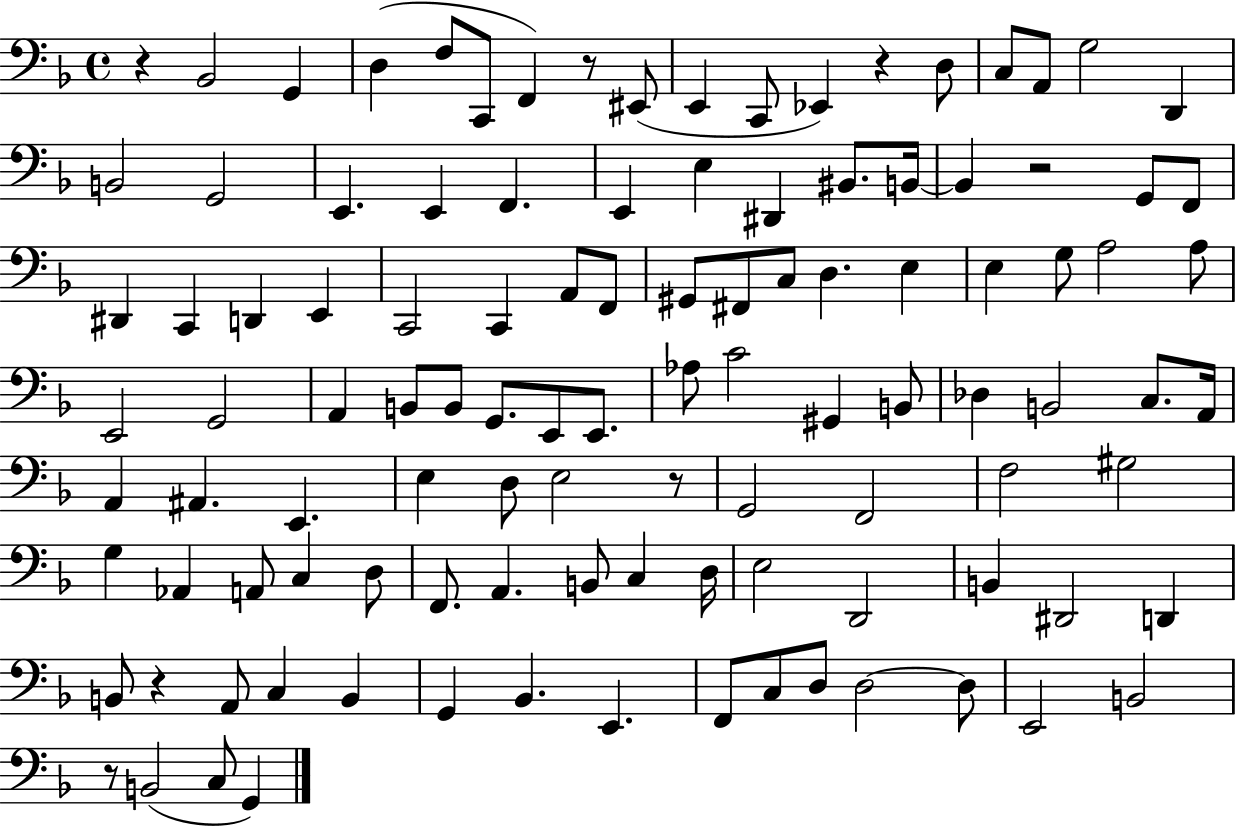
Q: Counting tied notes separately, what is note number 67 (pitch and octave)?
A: E3